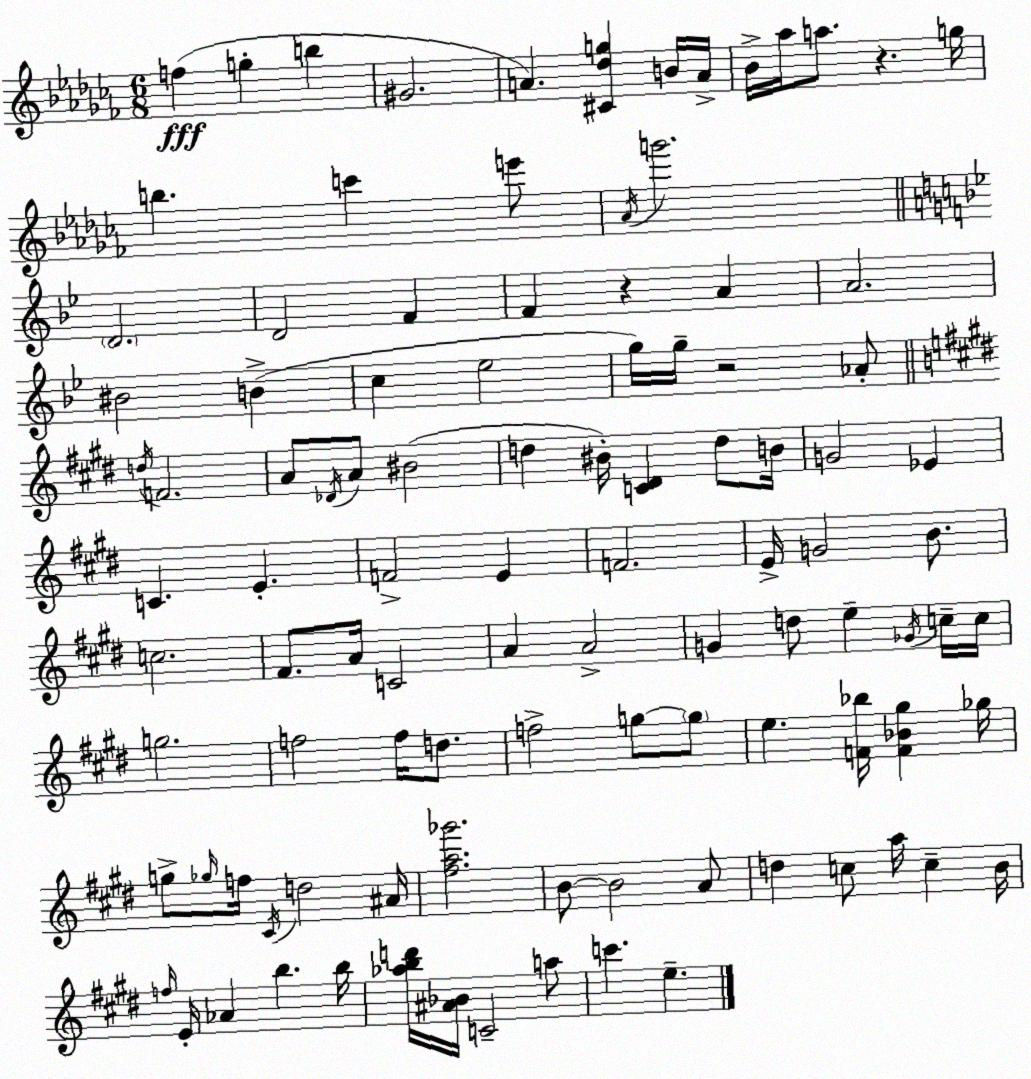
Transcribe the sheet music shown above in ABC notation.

X:1
T:
M:6/8
L:1/8
K:Abm
(!fff!=f2 .=g2 =b2 | ^G6 | =A3) [^Cd=g]2 =B/2 !accent!=A/2 | !accent!B/2 a/2 =a3/2 z3 =g/2 |
=b3 =c'2 =e' | {/A/2} =g'6 ||
K:Gm
D6 | D4 F2 | F2 z2 A2 | A6 |
^B4 (!accent!=B2 | c2 e4 | g/2) !tenuto!g/2 z4 ._A ||
K:E
{/=d/2} =F6 | A {/_D/2} A (^B4 | =d2 .^B/2) [=C^D]2 =d =B/2 | =G4 _E2 |
=C3 .E3 | !accent!=F4 E2 | =F6 | !accent!E/2 =G4 B3/2 |
=c6 | F3/2 A/2 =C4 | A2 !accent!A4 | =G2 =d !tenuto!e2 {/_G/2} !tenuto!=c/2 =c/2 |
=g6 | =f4 =f/2 =d3/2 | !accent!=f4 =g- =g | e3 [=F_b]/2 [=F_Bg]2 _g/2 |
!accent!=g {_g/2} =f/2 {/C/2} =d4 ^A/2 | [fa_g']6 | B- B4 A | =d2 =c a/2 !tenuto!=c2 B/2 |
{=f/2} .E/2 _A2 b3 b/2 | [_ab=d']/2 [^A_B]/2 !tenuto!=C4 =a | =c'3 !tenuto!e3 |]